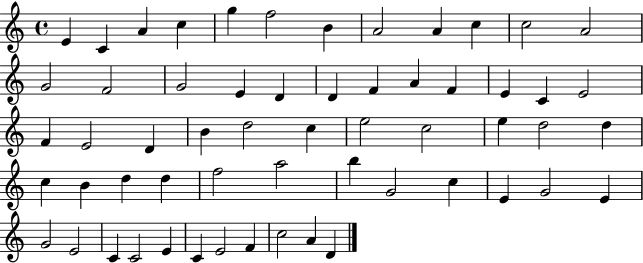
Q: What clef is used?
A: treble